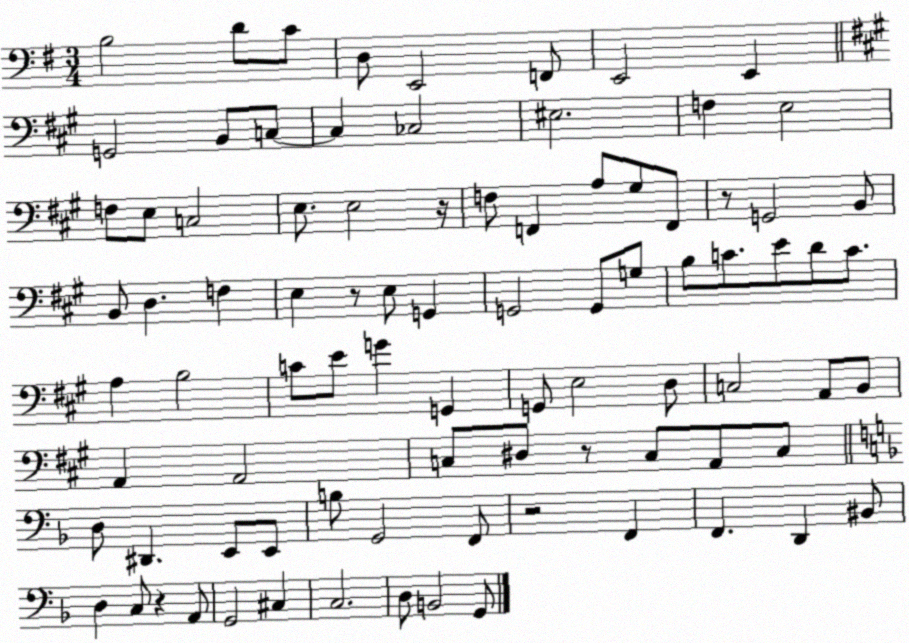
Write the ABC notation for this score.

X:1
T:
M:3/4
L:1/8
K:G clef=bass
B,4 D C | D, E,,4 =F,, | E,,4 E,,2 ||
K:A clef=bass
=G,,4 B,, =C,- | =C,2 _C,4 | ^E,6 | =F,2 E,4 |
=F, E, =C,4 | E,3/2 E,4 z/2 | =F, =F,,2 A, G, =F,, | z =G,,4 B,, |
B,, D,3 =F,2 | E,2 z E, =G,,2 | =G,,4 =G,, =G, | B, =C3/2 E D =C3/2 |
A,2 B,4 | =C E =G2 =G,,2 | =G,, E,4 D, | =C,4 A,, B,, |
A,,2 A,,4 | =C, ^D, z =C, A,, =C, ||
K:F clef=bass
D, ^D,,3 E,, E,, | =B, G,,4 F,, | z4 F,,2 | F,,3 D,,2 ^B,, |
D,2 C, z2 A,, | G,,4 ^C,2 | C,6 | D, =B,,4 G,, |]